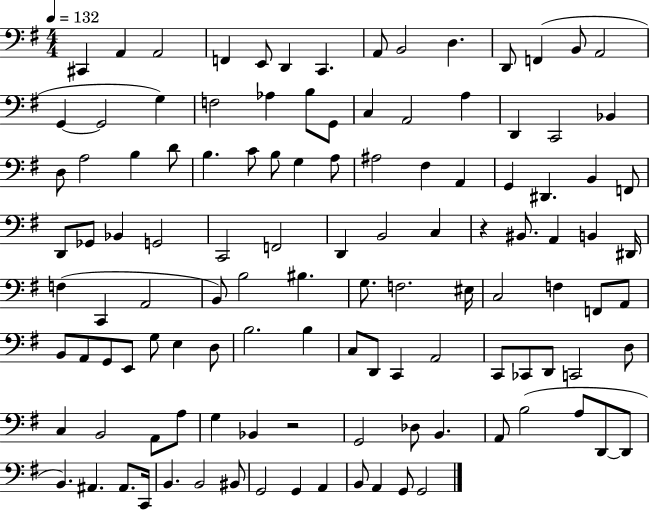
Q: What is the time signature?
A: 4/4